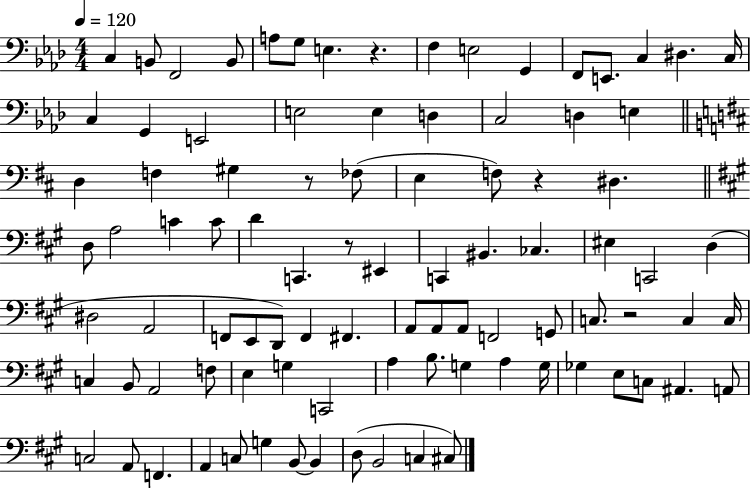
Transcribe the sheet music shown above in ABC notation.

X:1
T:
M:4/4
L:1/8
Q:1/4=120
K:Ab clef=bass
C,2 =B,, F,,4 =B,, | =A, G, =E,3 z3 | F,2 =E,4 G,,2 | F,, =E,,3/2 C,2 ^D,3 C,/2 |
C,2 G,,2 =E,,4 | =E,4 =E,2 =D,2 | C,4 =D,2 =E,2 ||
K:D clef=bass
D,2 =F,2 ^G,2 z (_F, | E,2 =F,) z2 ^D,3 ||
K:A clef=bass
D, A,4 =C2 =C | D2 =C,,3 z ^E,,2 | =C,,2 ^B,,3 _C,3 | ^E,2 =C,,4 (D,2 |
^D,4 A,,4 | =F,, E,, D,,) =F,,2 ^F,,3 | A,, A,, A,, =F,,4 =G,, | =C,3/2 z4 =C,2 =C,/2 |
=C,2 B,, A,,4 =F, | E,2 =G,2 =C,,4 | A,2 B,3/2 =G,2 A,2 =G,/2 | _G,2 E, =C, ^A,,3 =A,, |
=C,4 A,, =F,,3 | A,,2 =C, =G,2 B,,- B,,2 | (D, B,,4 =C,2 ^C,) |]